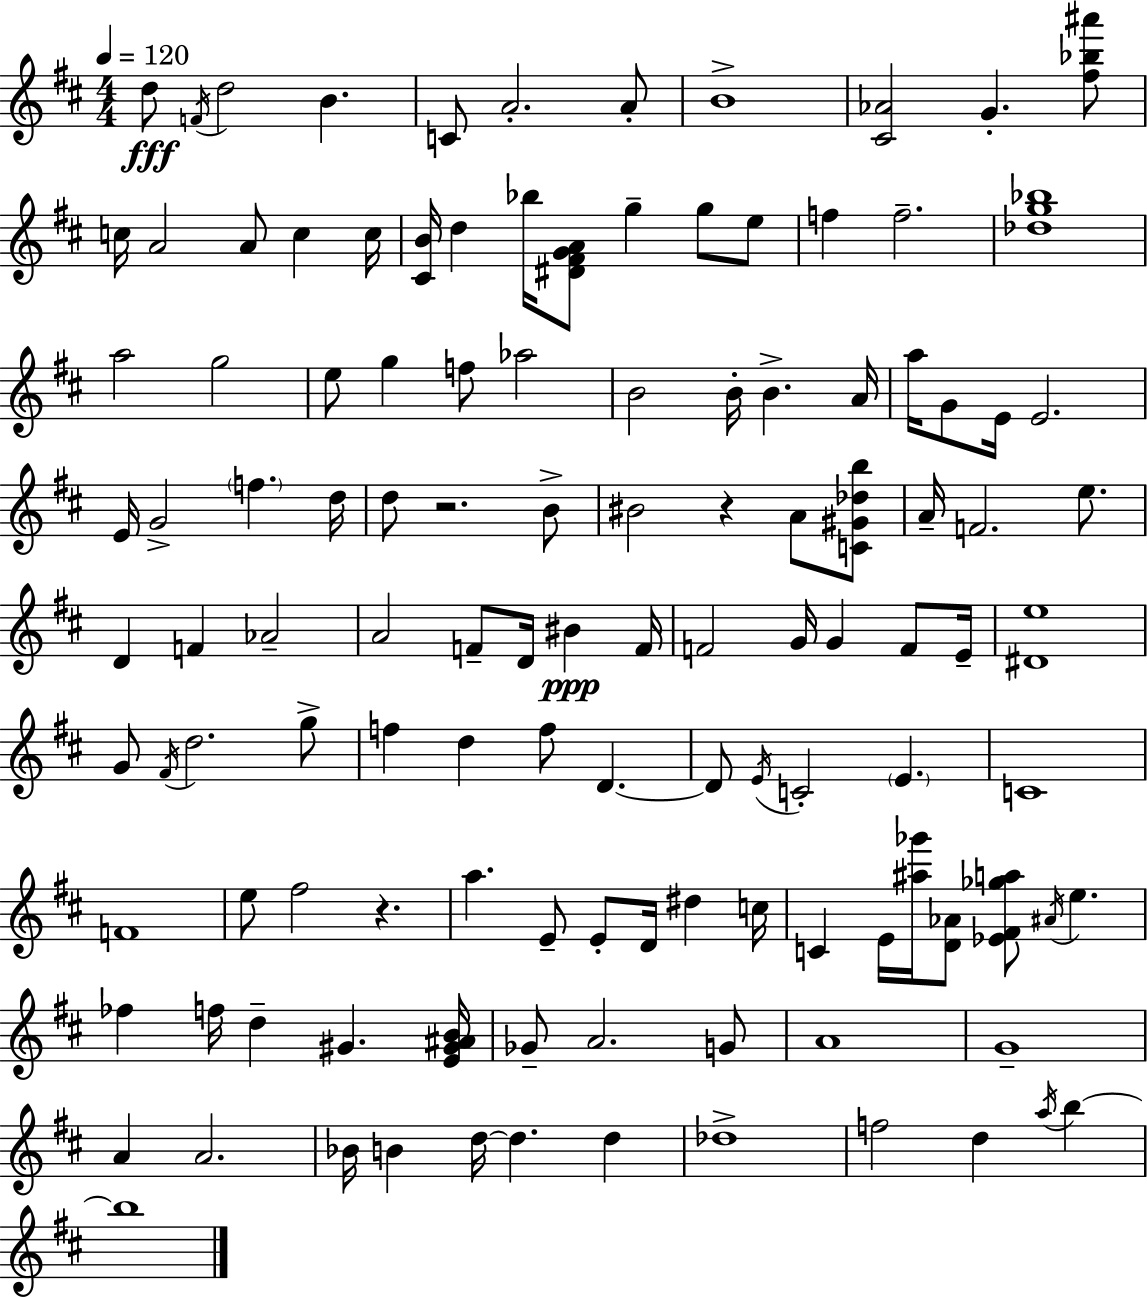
D5/e {F4/s} D5/h B4/q. C4/e A4/h. A4/e B4/w [C#4,Ab4]/h G4/q. [F#5,Bb5,A#6]/e C5/s A4/h A4/e C5/q C5/s [C#4,B4]/s D5/q Bb5/s [D#4,F#4,G4,A4]/e G5/q G5/e E5/e F5/q F5/h. [Db5,G5,Bb5]/w A5/h G5/h E5/e G5/q F5/e Ab5/h B4/h B4/s B4/q. A4/s A5/s G4/e E4/s E4/h. E4/s G4/h F5/q. D5/s D5/e R/h. B4/e B#4/h R/q A4/e [C4,G#4,Db5,B5]/e A4/s F4/h. E5/e. D4/q F4/q Ab4/h A4/h F4/e D4/s B#4/q F4/s F4/h G4/s G4/q F4/e E4/s [D#4,E5]/w G4/e {F#4/s} D5/h. G5/e F5/q D5/q F5/e D4/q. D4/e {E4/s} C4/h E4/q. C4/w F4/w E5/e F#5/h R/q. A5/q. E4/e E4/e D4/s D#5/q C5/s C4/q E4/s [A#5,Gb6]/s [D4,Ab4]/e [Eb4,F#4,Gb5,A5]/e {A#4/s} E5/q. Fb5/q F5/s D5/q G#4/q. [E4,G#4,A#4,B4]/s Gb4/e A4/h. G4/e A4/w G4/w A4/q A4/h. Bb4/s B4/q D5/s D5/q. D5/q Db5/w F5/h D5/q {A5/s} B5/q B5/w